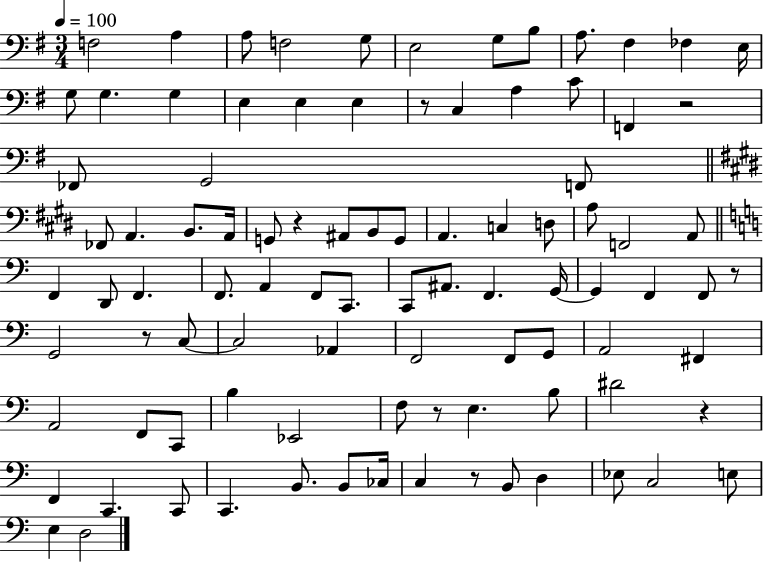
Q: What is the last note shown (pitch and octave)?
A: D3